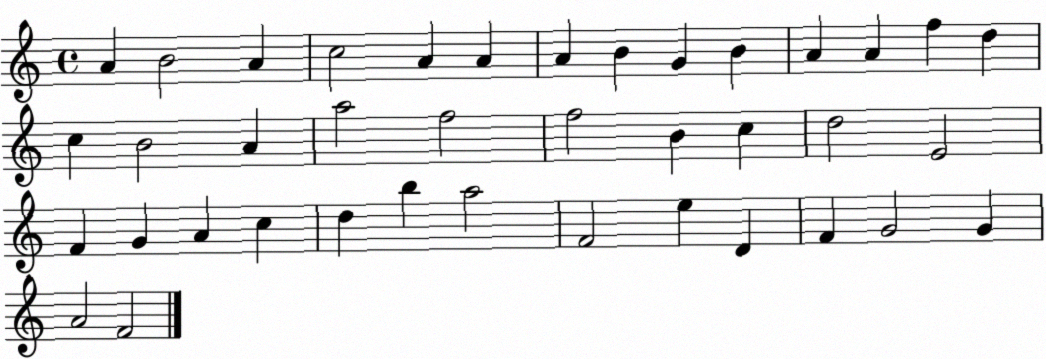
X:1
T:
M:C
L:1/8
K:C
A2 B4 A2 | c4 A2 A2 | A2 B2 G2 B2 | A2 A2 f2 d2 |
c2 B4 A2 | a4 f4 | f4 B2 c2 | d4 E4 |
F2 G2 A2 c2 | d2 b2 a4 | F4 e2 D2 | F2 G4 G2 |
A4 F4 |]